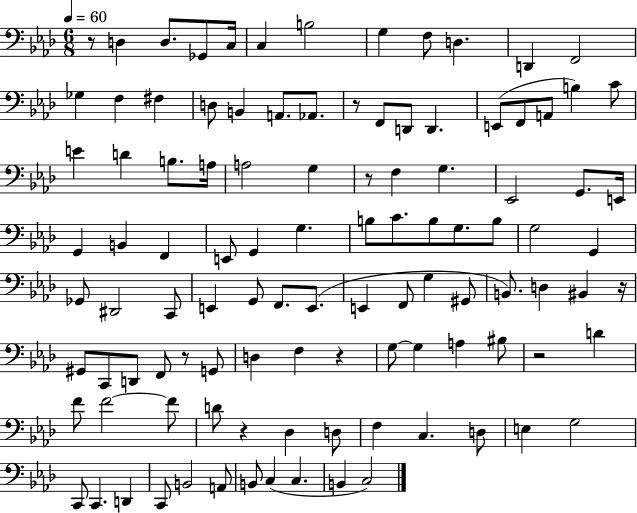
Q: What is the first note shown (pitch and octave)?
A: D3